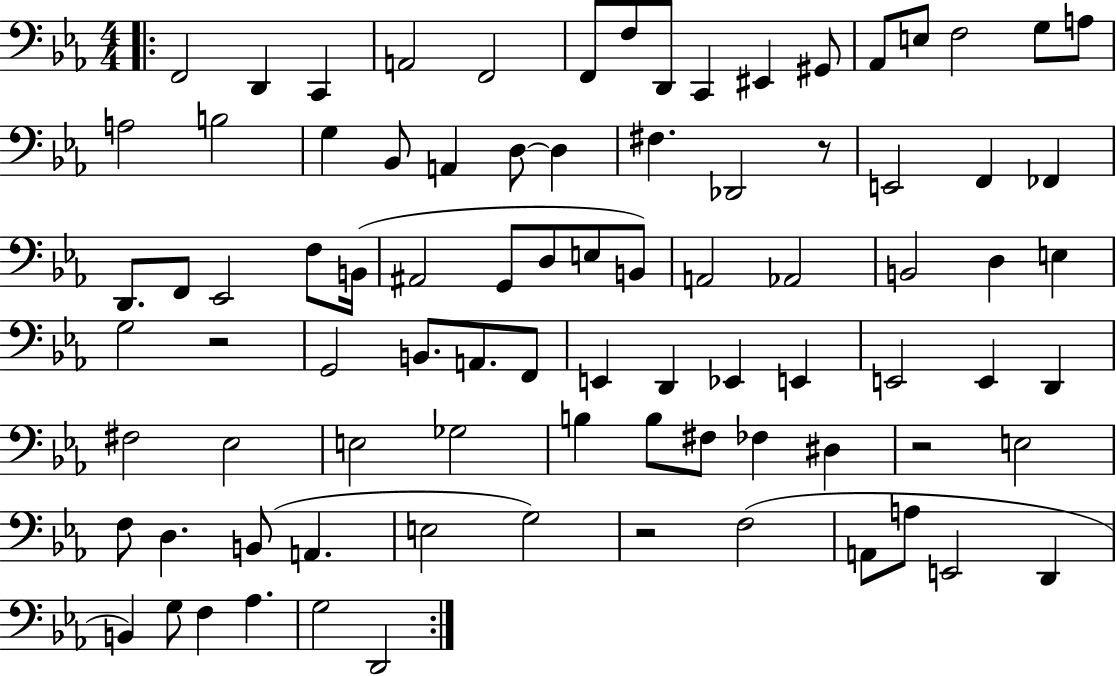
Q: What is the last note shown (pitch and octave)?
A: D2